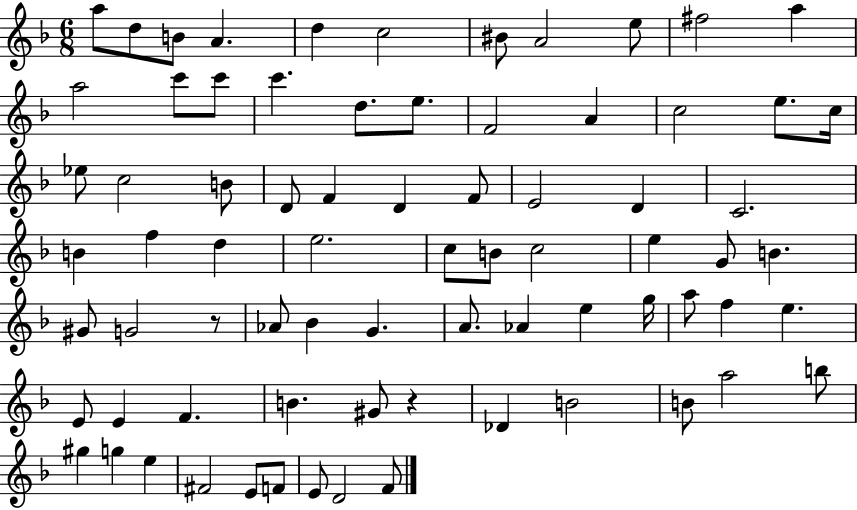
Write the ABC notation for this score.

X:1
T:
M:6/8
L:1/8
K:F
a d =B A3 | d2 c4 | ^B A4 e | ^f4 a2 |
a4 c' c' | c'3 d3/2 e3/2 | F4 A2 | c4 e3/2 c/2 |
_e c4 =B | D F2 D2 F | E4 D2 | C6 |
=B2 f2 d2 | e6 | c =B c4 | e2 G =B3 |
^G =G4 z | _A B2 G3 | A3/2 _A2 e2 g/2 | a f2 e3 |
E E2 F3 | =B3 ^G z2 | _D2 =B4 | =B a4 =b |
^g2 =g2 e2 | ^F4 E =F | E D4 F |]